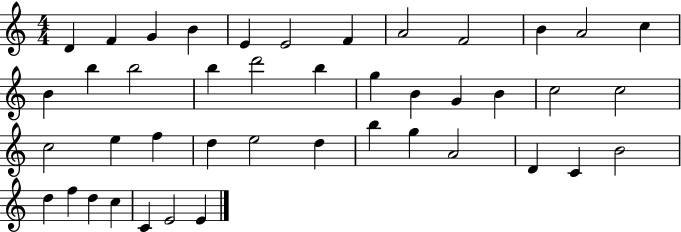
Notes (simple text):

D4/q F4/q G4/q B4/q E4/q E4/h F4/q A4/h F4/h B4/q A4/h C5/q B4/q B5/q B5/h B5/q D6/h B5/q G5/q B4/q G4/q B4/q C5/h C5/h C5/h E5/q F5/q D5/q E5/h D5/q B5/q G5/q A4/h D4/q C4/q B4/h D5/q F5/q D5/q C5/q C4/q E4/h E4/q